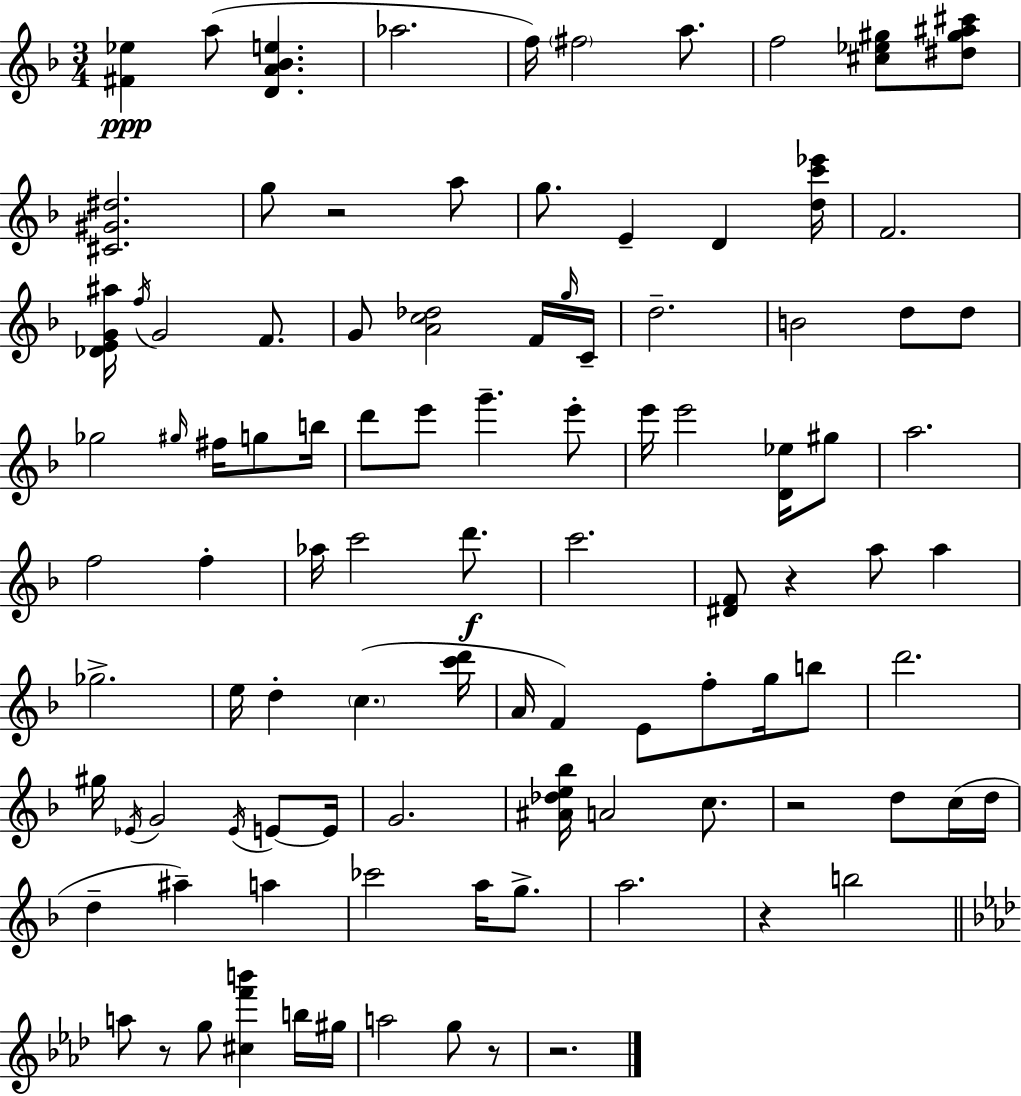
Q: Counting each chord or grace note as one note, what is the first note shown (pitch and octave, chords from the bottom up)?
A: [F#4,Eb5]